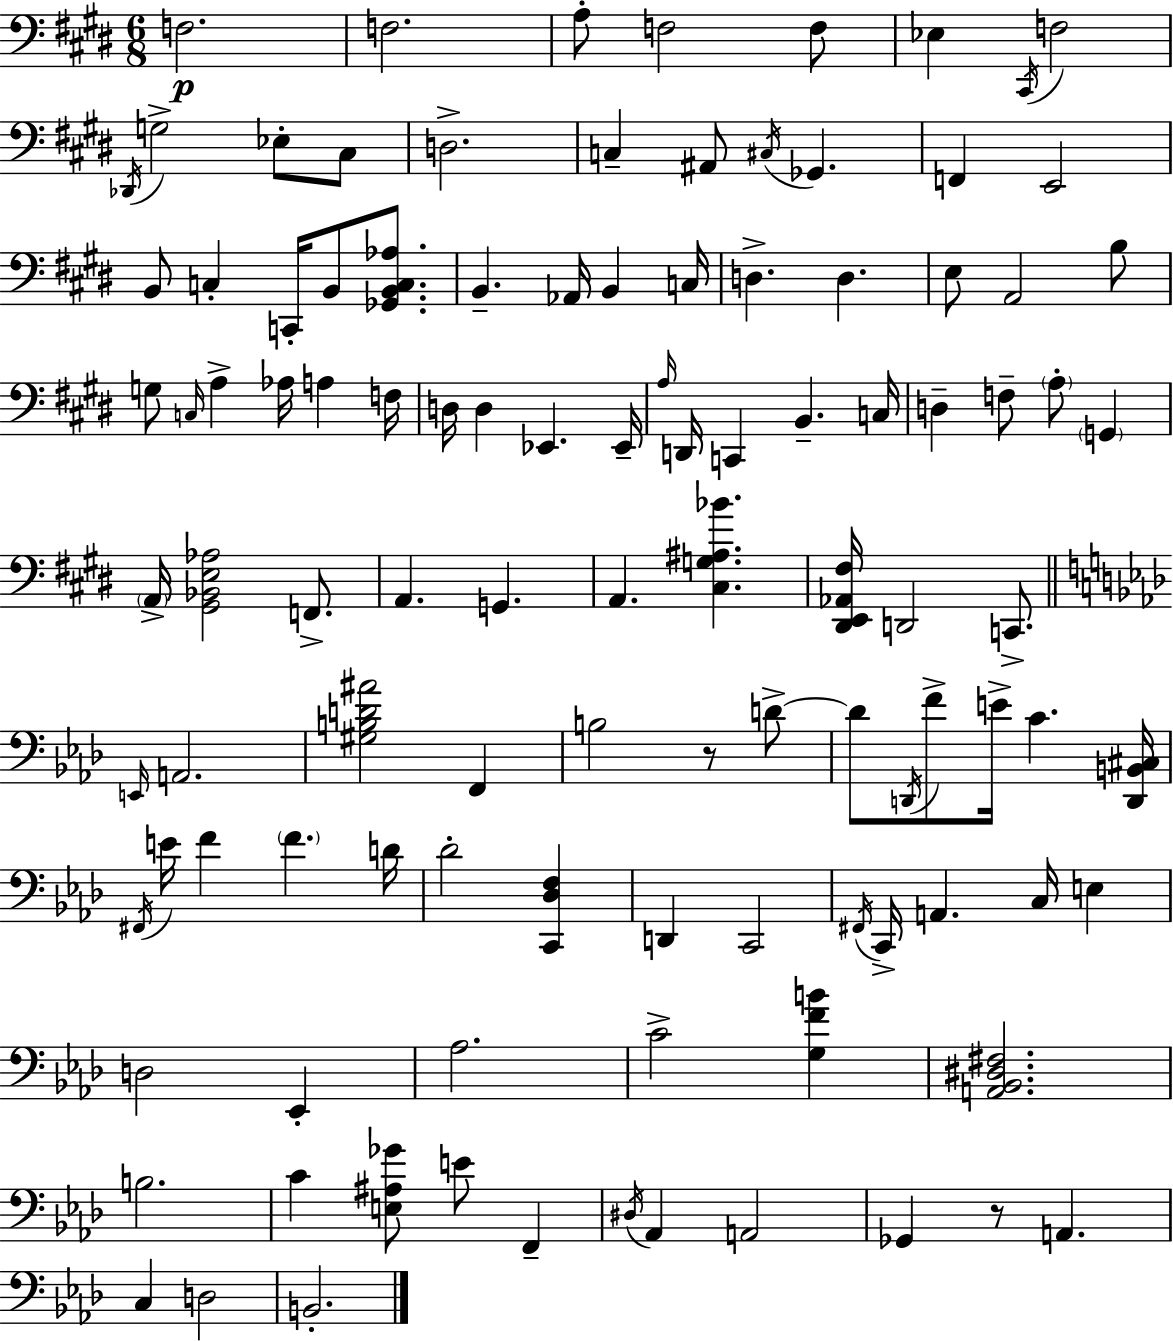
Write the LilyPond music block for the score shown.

{
  \clef bass
  \numericTimeSignature
  \time 6/8
  \key e \major
  f2.\p | f2. | a8-. f2 f8 | ees4 \acciaccatura { cis,16 } f2 | \break \acciaccatura { des,16 } g2-> ees8-. cis8 | d2.-> | c4-- ais,8 \acciaccatura { cis16 } ges,4. | f,4 e,2 | \break b,8 c4-. c,16-. b,8 <ges, b, c aes>8. | b,4.-- aes,16 b,4 c16 | d4.-> d4. | e8 a,2 b8 | \break g8 \grace { c16 } a4-> aes16 a4 f16 | d16 d4 ees,4. ees,16-- | \grace { a16 } d,16 c,4 b,4.-- c16 | d4-- f8-- \parenthesize a8-. \parenthesize g,4 | \break \parenthesize a,16-> <gis, bes, e aes>2 f,8.-> | a,4. g,4. | a,4. <cis g ais bes'>4. | <dis, e, aes, fis>16 d,2 c,8.-> | \break \bar "||" \break \key f \minor \grace { e,16 } a,2. | <gis b d' ais'>2 f,4 | b2 r8 d'8->~ | d'8 \acciaccatura { d,16 } f'8-> e'16-> c'4. <d, b, cis>16 | \break \acciaccatura { fis,16 } e'16 f'4 \parenthesize f'4. d'16 | des'2-. <c, des f>4 | d,4 c,2 | \acciaccatura { fis,16 } c,16-> a,4. c16 e4 | \break d2 ees,4-. | aes2. | c'2-> <g f' b'>4 | <a, bes, dis fis>2. | \break b2. | c'4 <e ais ges'>8 e'8 f,4-- | \acciaccatura { dis16 } aes,4 a,2 | ges,4 r8 a,4. | \break c4 d2 | b,2.-. | \bar "|."
}